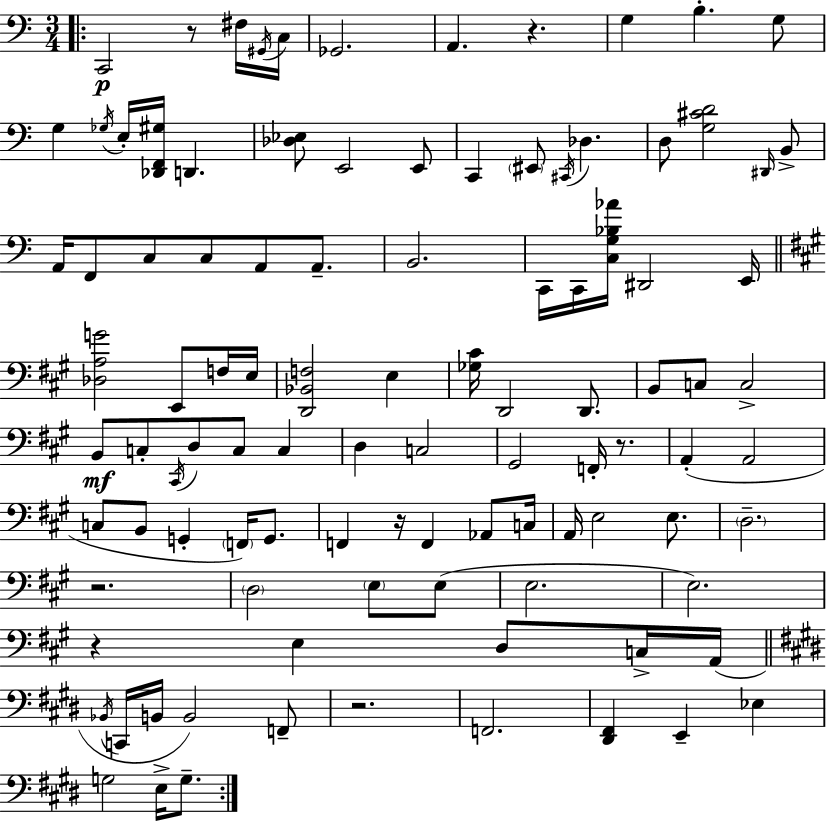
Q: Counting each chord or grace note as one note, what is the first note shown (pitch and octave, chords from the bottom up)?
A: C2